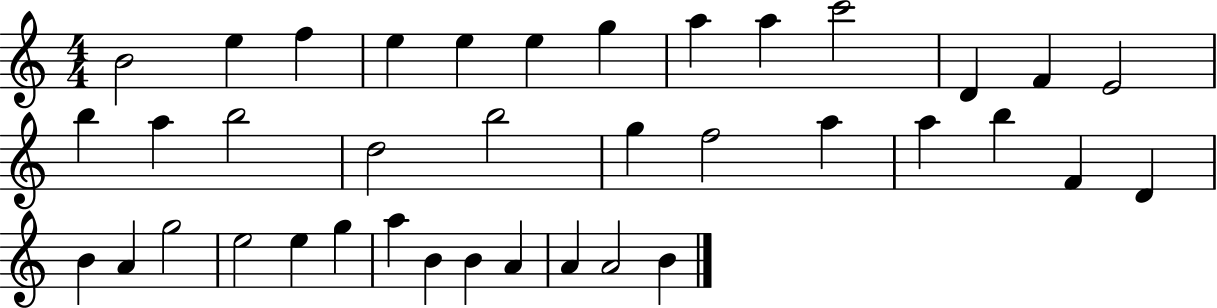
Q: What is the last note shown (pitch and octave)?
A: B4